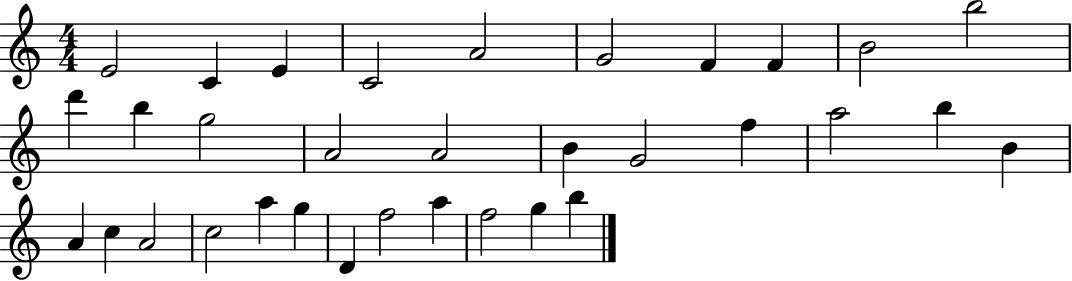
{
  \clef treble
  \numericTimeSignature
  \time 4/4
  \key c \major
  e'2 c'4 e'4 | c'2 a'2 | g'2 f'4 f'4 | b'2 b''2 | \break d'''4 b''4 g''2 | a'2 a'2 | b'4 g'2 f''4 | a''2 b''4 b'4 | \break a'4 c''4 a'2 | c''2 a''4 g''4 | d'4 f''2 a''4 | f''2 g''4 b''4 | \break \bar "|."
}